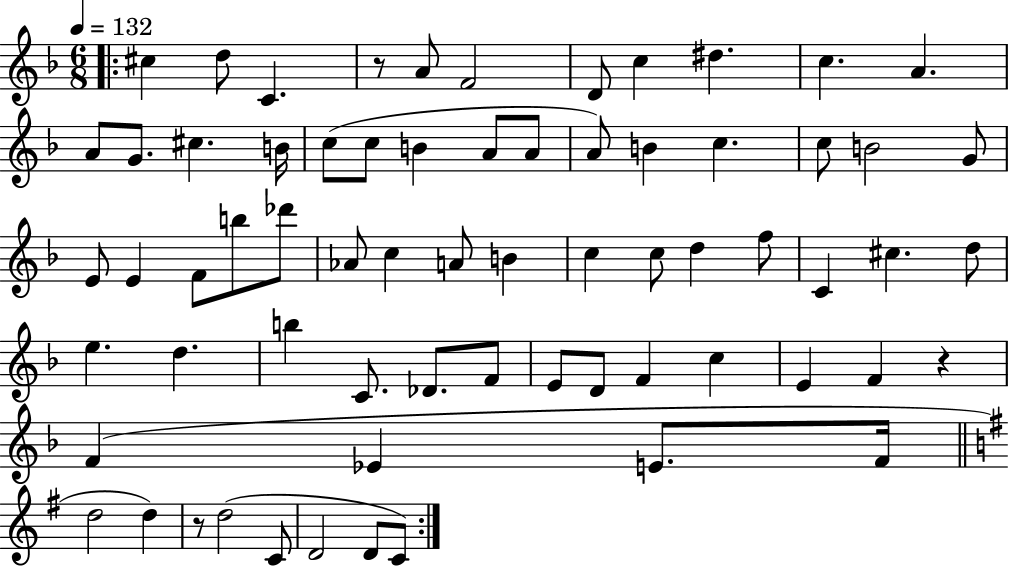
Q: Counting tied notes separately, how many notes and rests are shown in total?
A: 67